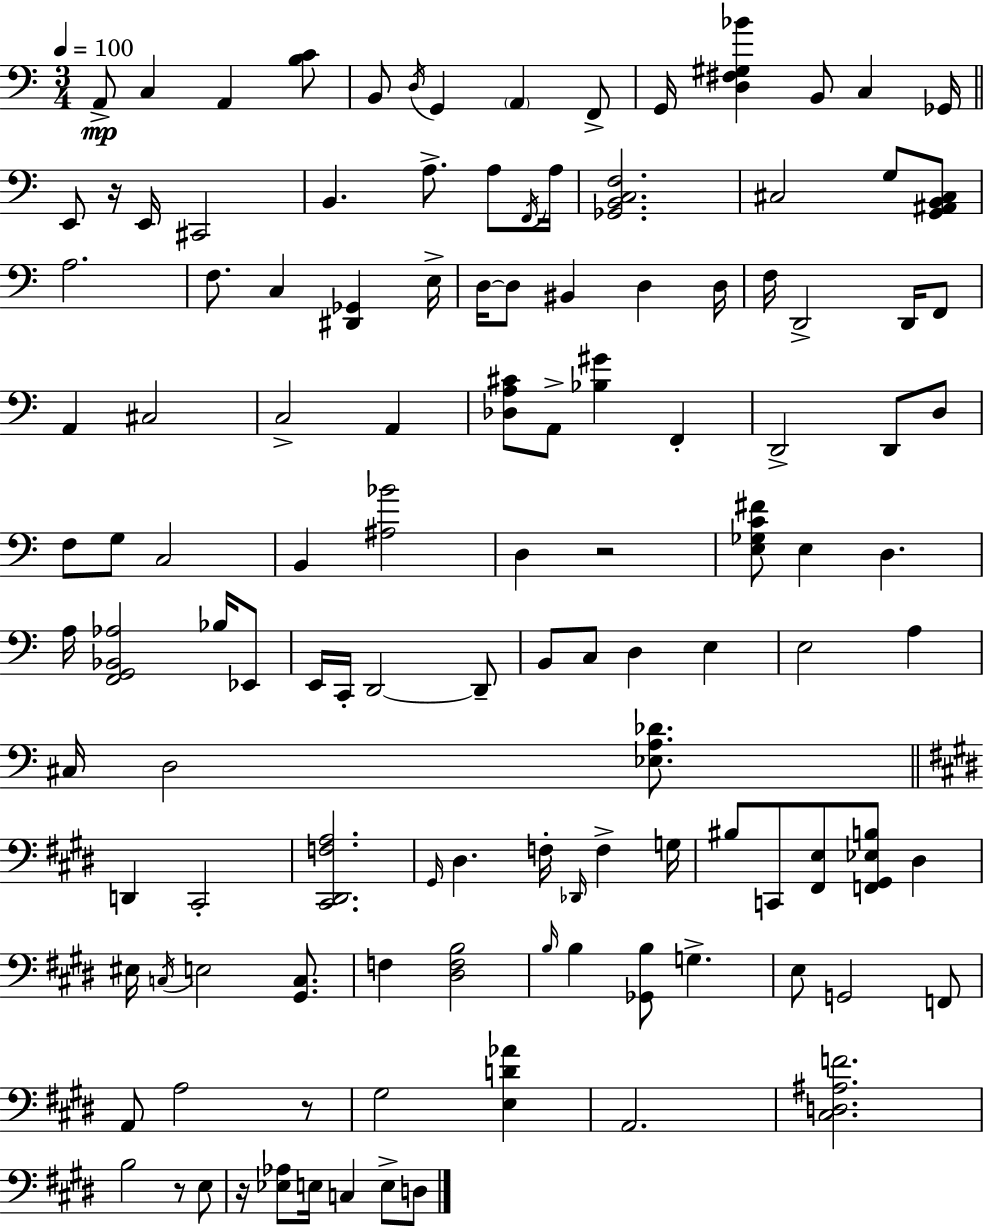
X:1
T:
M:3/4
L:1/8
Q:1/4=100
K:C clef=bass
!mp!!accent!A,, C,2 A,,2 [B,C] | B,, {/D,/2} G,,2 A,,2 !accent!F,, | G,,/2 [D,^F,^G,_B]2 =B,, C,2 _G,,/2 ||
K:C clef=bass
E,, z/2 E,,/2 ^C,,4 | B,,3 !accent!A,3/2 A, {/F,,/2} A,/2 | [_G,,B,,C,F,]6 | ^C,4 G, [G,,^A,,B,,^C,] |
A,6 | F,3/2 C,2 [^D,,_G,,]2 !accent!E,/2 | D,/2- D, ^B,,2 D,2 D,/2 | F,/2 !accent!D,,4 D,,/2 F,, |
A,,2 ^C,4 | !accent!C,4 A,,2 | [_D,A,^C] !accent!A,, [_B,^G]2 .F,,2 | !accent!D,,4 D,, D, |
F, G, C,4 | B,,2 [^A,_B]4 | D,2 z4 | [E,_G,C^F] E,2 D,3 |
A,/2 [F,,G,,_B,,_A,]4 _B,/2 _E,, | E,,/2 .C,,/2 D,,4- !tenuto!D,, | B,, C, D,2 E,2 | E,4 A,2 |
^C,/2 D,4 [_E,A,_D]3/2 ||
K:E clef=bass
=D,,2 .C,,4 | [C,,D,,=F,A,]6 | {G,,/2} D,3 .=F,/2 {_D,,/2} !accent!=F,2 =G,/2 | ^B, =C,, [F,,E,] [=F,,G,,_E,=B,] D,2 |
^E,/2 {/=C,/2} =E,4 [G,,=C,]3/2 | =F,2 [D,=F,B,]4 | {B,/2} B,2 [_G,,B,] !accent!=G,3 | E, =G,,4 =F,, |
A,, A,4 z | G,4 [E,=D_A]2 | A,,6 | [C,=D,^A,=F]6 |
B,4 z E, | z/2 [_E,_A,] =E,/2 =C,2 !accent!=E, =D, |]